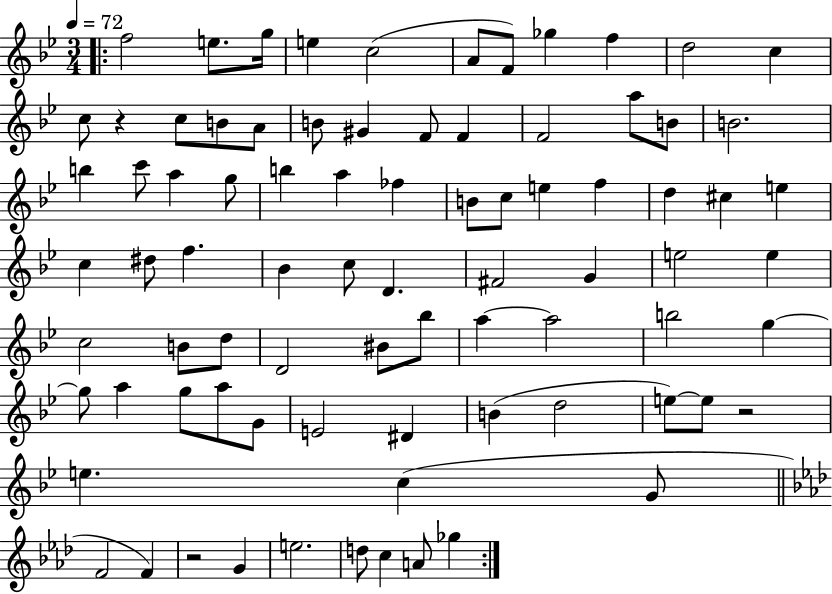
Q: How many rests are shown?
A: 3